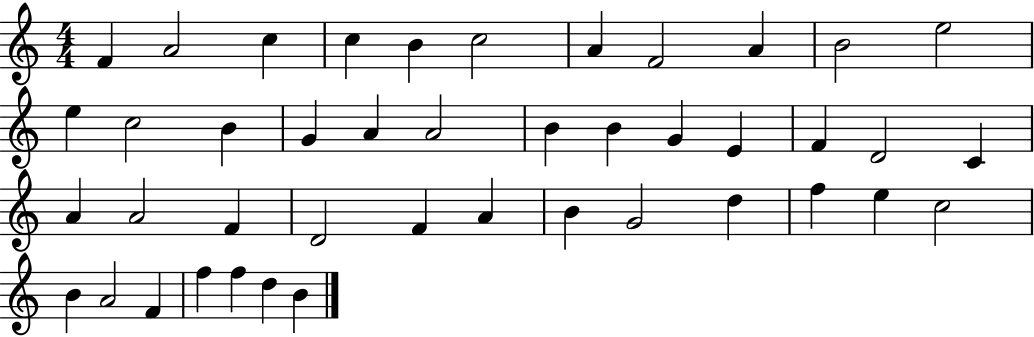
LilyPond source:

{
  \clef treble
  \numericTimeSignature
  \time 4/4
  \key c \major
  f'4 a'2 c''4 | c''4 b'4 c''2 | a'4 f'2 a'4 | b'2 e''2 | \break e''4 c''2 b'4 | g'4 a'4 a'2 | b'4 b'4 g'4 e'4 | f'4 d'2 c'4 | \break a'4 a'2 f'4 | d'2 f'4 a'4 | b'4 g'2 d''4 | f''4 e''4 c''2 | \break b'4 a'2 f'4 | f''4 f''4 d''4 b'4 | \bar "|."
}